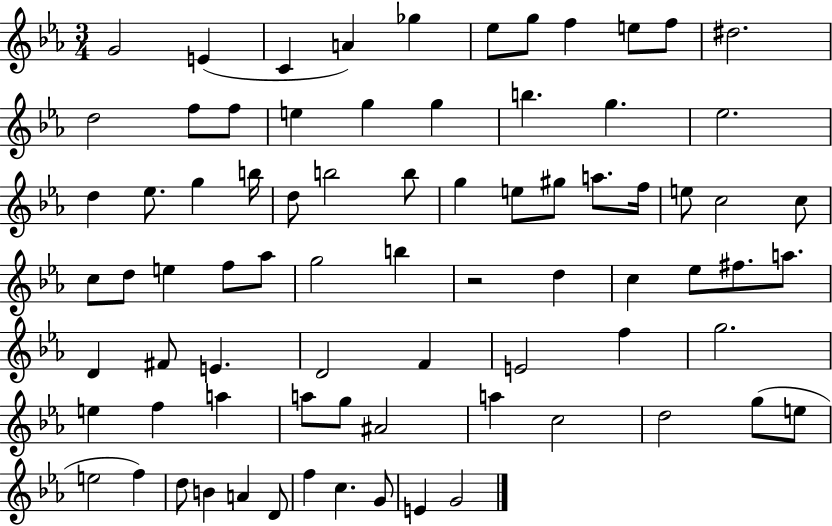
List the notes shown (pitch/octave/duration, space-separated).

G4/h E4/q C4/q A4/q Gb5/q Eb5/e G5/e F5/q E5/e F5/e D#5/h. D5/h F5/e F5/e E5/q G5/q G5/q B5/q. G5/q. Eb5/h. D5/q Eb5/e. G5/q B5/s D5/e B5/h B5/e G5/q E5/e G#5/e A5/e. F5/s E5/e C5/h C5/e C5/e D5/e E5/q F5/e Ab5/e G5/h B5/q R/h D5/q C5/q Eb5/e F#5/e. A5/e. D4/q F#4/e E4/q. D4/h F4/q E4/h F5/q G5/h. E5/q F5/q A5/q A5/e G5/e A#4/h A5/q C5/h D5/h G5/e E5/e E5/h F5/q D5/e B4/q A4/q D4/e F5/q C5/q. G4/e E4/q G4/h